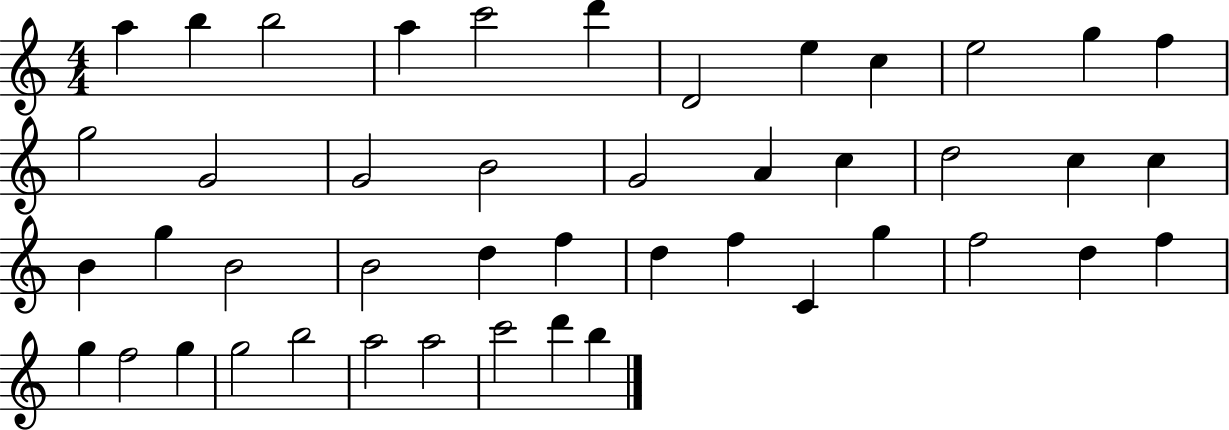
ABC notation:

X:1
T:
M:4/4
L:1/8
K:C
a2 b2 b4 | a2 c'4 d'2 | D4 e2 c2 | e4 g2 f2 |
g4 G4 | G4 B4 | G4 A2 c2 | d4 c2 c2 |
B2 g2 B4 | B4 d2 f2 | d2 f2 C2 g2 | f4 d2 f2 |
g2 f4 g2 | g4 b4 | a4 a4 | c'4 d'2 b2 |]